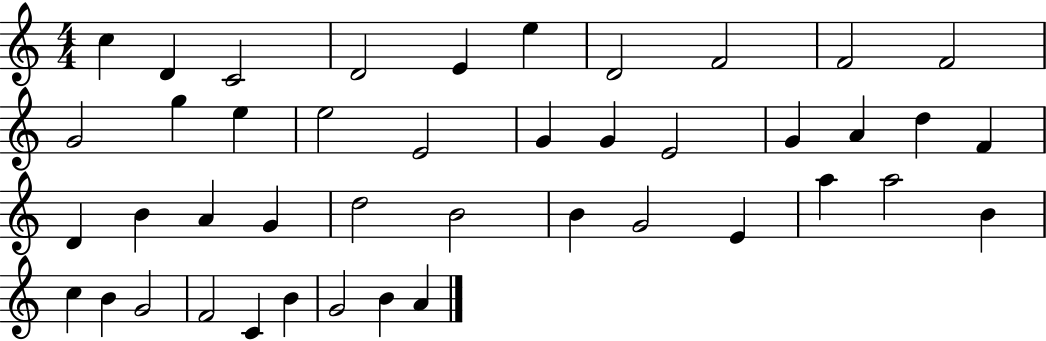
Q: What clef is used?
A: treble